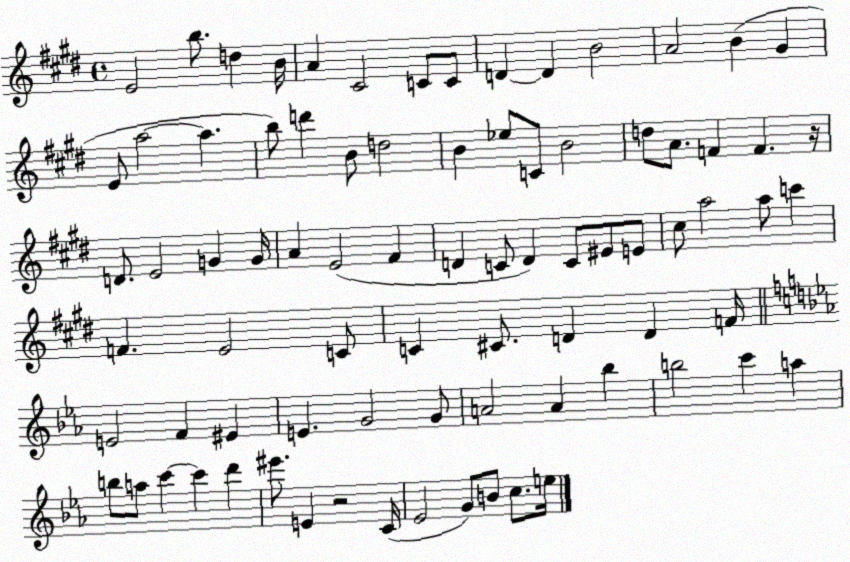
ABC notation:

X:1
T:
M:C
L:1/8
K:E
E4 b3/2 =d2 B/2 | A2 C4 =C =C | =D2- =D2 B4 | A4 (B2 G2 |
E a4- a3 | b) =d'2 B =d4 | B2 _e =C B4 | =d A3/2 =F2 =F3 z/2 |
=D3/2 E4 =G2 =G/2 | A2 (E4 F2 | =D2 =C =D2) =C ^E =E | c a4 a =c'2 |
=F3 E4 =C | =C2 ^C3/2 =D2 =D2 =F/2 ||
K:Eb
=E4 F2 ^E2 | =E3 G4 G | =A4 =A2 b2 | =b4 c'2 =a2 |
=b =a c'2- c'2 d'2 | ^e'3/2 =E2 z4 (C/2 | E4 G) =B c3/2 =e/2 |]